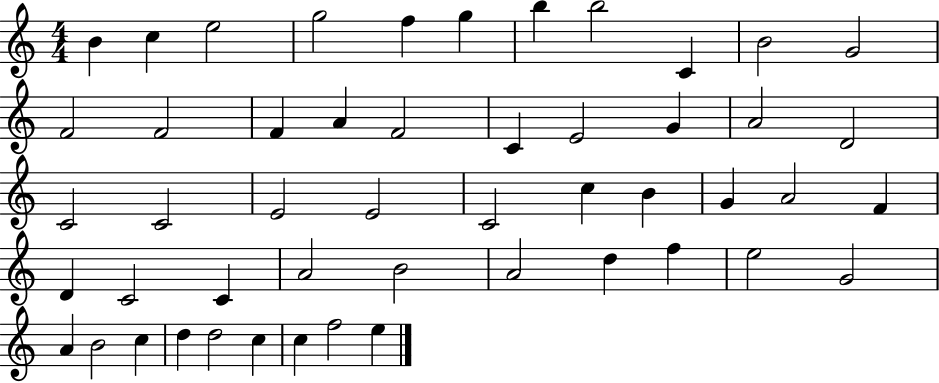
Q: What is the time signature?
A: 4/4